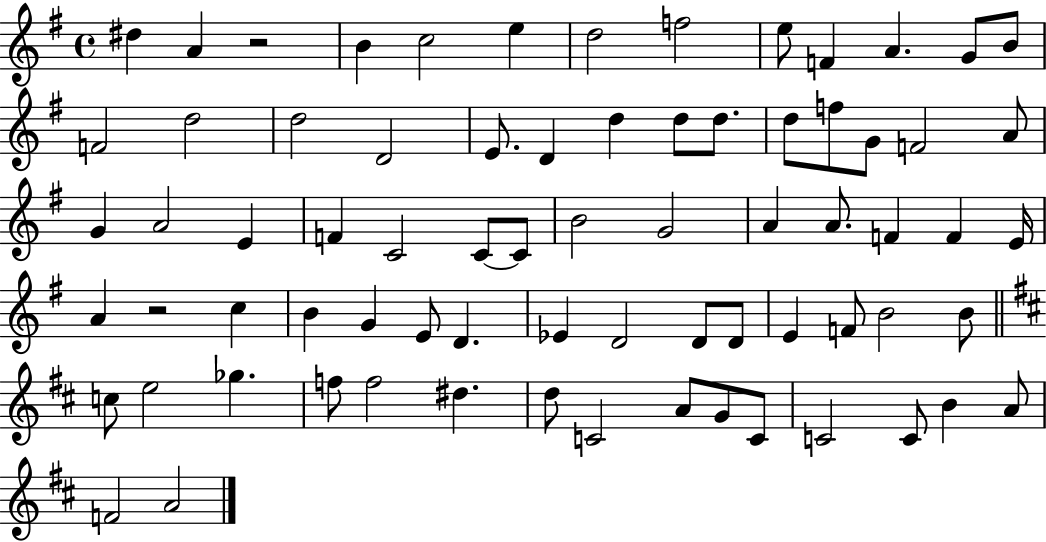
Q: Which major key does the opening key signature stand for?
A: G major